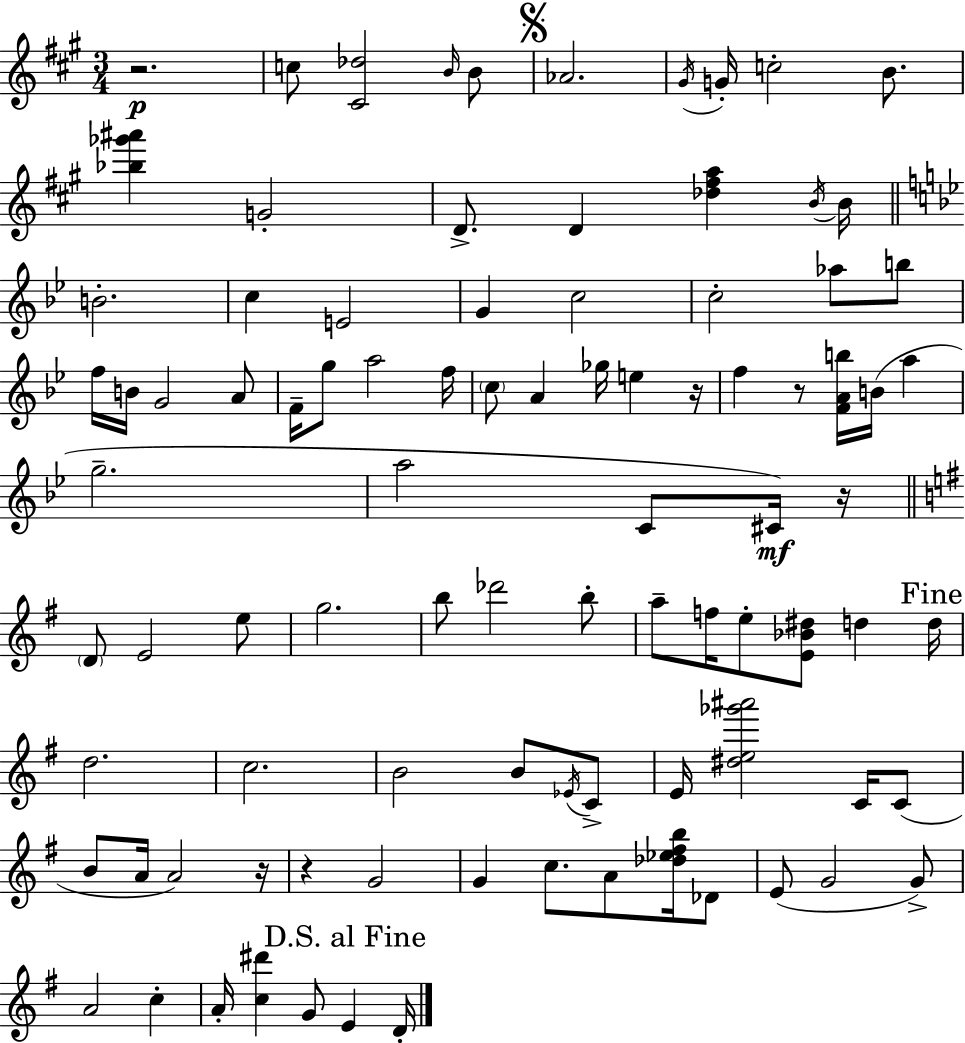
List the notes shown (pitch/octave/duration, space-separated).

R/h. C5/e [C#4,Db5]/h {B4/s} B4/e Ab4/h. {G#4/s} G4/s C5/h B4/e. [Bb5,Gb6,A#6]/q G4/h D4/e. D4/q [Db5,F#5,A5]/q {B4/s} B4/s B4/h. C5/q E4/h G4/q C5/h C5/h Ab5/e B5/e F5/s B4/s G4/h A4/e F4/s G5/e A5/h F5/s C5/e A4/q Gb5/s E5/q R/s F5/q R/e [F4,A4,B5]/s B4/s A5/q G5/h. A5/h C4/e C#4/s R/s D4/e E4/h E5/e G5/h. B5/e Db6/h B5/e A5/e F5/s E5/e [E4,Bb4,D#5]/e D5/q D5/s D5/h. C5/h. B4/h B4/e {Eb4/s} C4/e E4/s [D#5,E5,Gb6,A#6]/h C4/s C4/e B4/e A4/s A4/h R/s R/q G4/h G4/q C5/e. A4/e [Db5,Eb5,F#5,B5]/s Db4/e E4/e G4/h G4/e A4/h C5/q A4/s [C5,D#6]/q G4/e E4/q D4/s